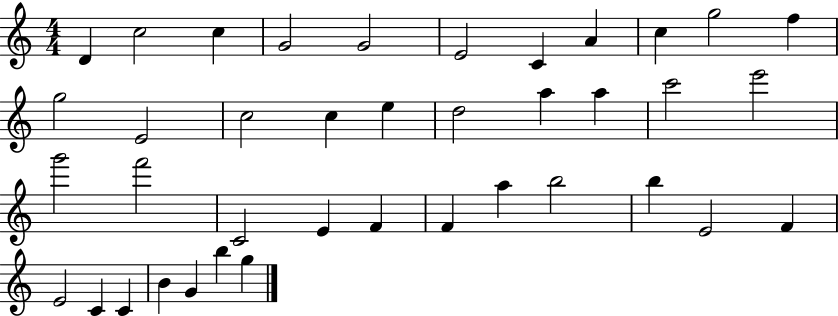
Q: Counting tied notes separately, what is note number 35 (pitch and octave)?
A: C4